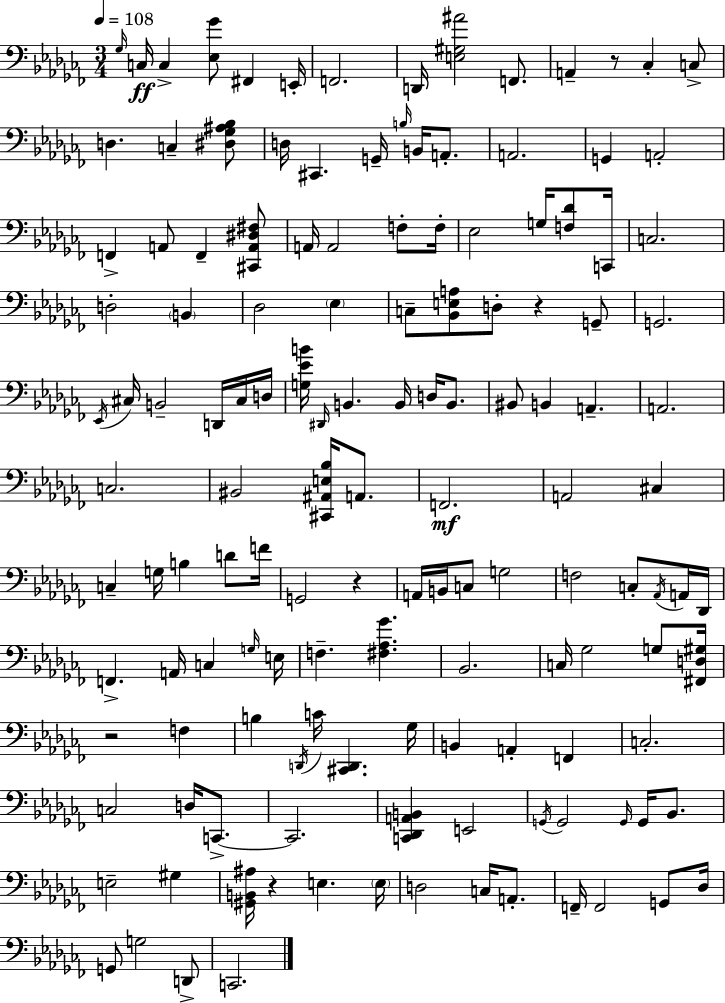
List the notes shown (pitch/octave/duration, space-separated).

{Gb3/s} C3/s C3/q [Eb3,Gb4]/e F#2/q E2/s F2/h. D2/s [E3,G#3,A#4]/h F2/e. A2/q R/e Cb3/q C3/e D3/q. C3/q [D#3,Gb3,A#3,Bb3]/e D3/s C#2/q. G2/s {B3/s} B2/s A2/e. A2/h. G2/q A2/h F2/q A2/e F2/q [C#2,A2,D#3,F#3]/e A2/s A2/h F3/e F3/s Eb3/h G3/s [F3,Db4]/e C2/s C3/h. D3/h B2/q Db3/h Eb3/q C3/e [Bb2,E3,A3]/e D3/e R/q G2/e G2/h. {Eb2/s} C#3/s B2/h D2/s C#3/s D3/s [G3,Eb4,B4]/s {D#2/s} B2/q. B2/s D3/s B2/e. B#2/e B2/q A2/q. A2/h. C3/h. B#2/h [C#2,A#2,E3,Bb3]/s A2/e. F2/h. A2/h C#3/q C3/q G3/s B3/q D4/e F4/s G2/h R/q A2/s B2/s C3/e G3/h F3/h C3/e {Ab2/s} A2/s Db2/s F2/q. A2/s C3/q {G3/s} E3/s F3/q. [F#3,Ab3,Gb4]/q. Bb2/h. C3/s Gb3/h G3/e [F#2,D3,G#3]/s R/h F3/q B3/q {D2/s} C4/s [C#2,D2]/q. Gb3/s B2/q A2/q F2/q C3/h. C3/h D3/s C2/e. C2/h. [C2,Db2,A2,B2]/q E2/h {G2/s} G2/h {G2/s} G2/s Bb2/e. E3/h G#3/q [G#2,B2,A#3]/s R/q E3/q. E3/s D3/h C3/s A2/e. F2/s F2/h G2/e Db3/s G2/e G3/h D2/e C2/h.